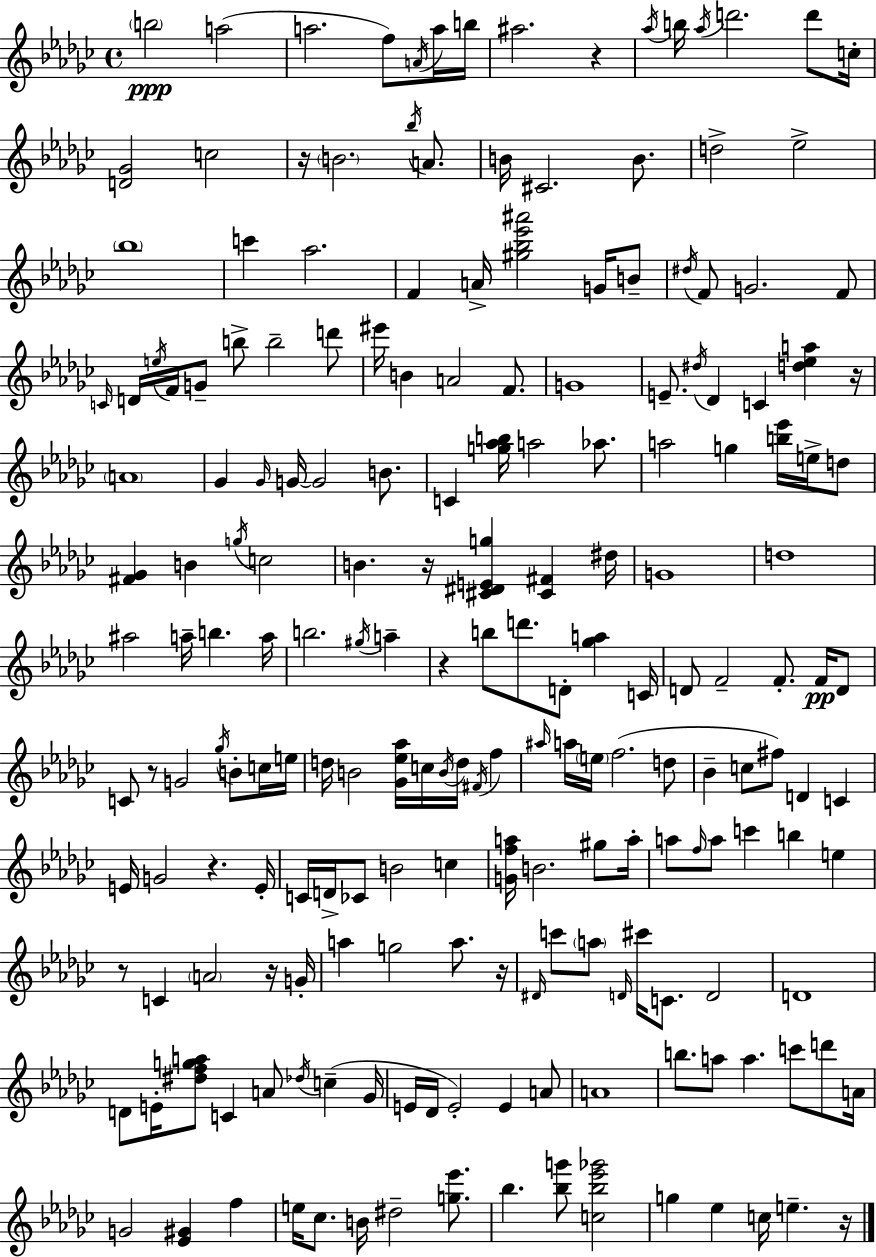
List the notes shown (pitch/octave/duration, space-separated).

B5/h A5/h A5/h. F5/e {A4/s} A5/s B5/s A#5/h. R/q {Ab5/s} B5/s {Ab5/s} D6/h. D6/e C5/s [D4,Gb4]/h C5/h R/s B4/h. {Bb5/s} A4/e. B4/s C#4/h. B4/e. D5/h Eb5/h Bb5/w C6/q Ab5/h. F4/q A4/s [G#5,Bb5,Eb6,A#6]/h G4/s B4/e {D#5/s} F4/e G4/h. F4/e {C4/s} D4/s {E5/s} F4/s G4/e B5/e B5/h D6/e E#6/s B4/q A4/h F4/e. G4/w E4/e. {D#5/s} Db4/q C4/q [D5,Eb5,A5]/q R/s A4/w Gb4/q {Gb4/s} G4/s G4/h B4/e. C4/q [G5,Ab5,B5]/s A5/h Ab5/e. A5/h G5/q [B5,Eb6]/s E5/s D5/e [F#4,Gb4]/q B4/q {G5/s} C5/h B4/q. R/s [C#4,D#4,E4,G5]/q [C#4,F#4]/q D#5/s G4/w D5/w A#5/h A5/s B5/q. A5/s B5/h. {G#5/s} A5/q R/q B5/e D6/e. D4/e [Gb5,A5]/q C4/s D4/e F4/h F4/e. F4/s D4/e C4/e R/e G4/h {Gb5/s} B4/e C5/s E5/s D5/s B4/h [Gb4,Eb5,Ab5]/s C5/s {B4/s} D5/s {F#4/s} F5/q {A#5/s} A5/s E5/s F5/h. D5/e Bb4/q C5/e F#5/e D4/q C4/q E4/s G4/h R/q. E4/s C4/s D4/s Cb4/e B4/h C5/q [G4,F5,A5]/s B4/h. G#5/e A5/s A5/e {F5/s} A5/e C6/q B5/q E5/q R/e C4/q A4/h R/s G4/s A5/q G5/h A5/e. R/s {D#4/s} C6/e A5/e {D4/s} C#6/s C4/e. D4/h D4/w D4/e E4/s [D#5,F5,G5,A5]/e C4/q A4/e {Db5/s} C5/q Gb4/s E4/s Db4/s E4/h E4/q A4/e A4/w B5/e. A5/e A5/q. C6/e D6/e A4/s G4/h [Eb4,G#4]/q F5/q E5/s Cb5/e. B4/s D#5/h [G5,Eb6]/e. Bb5/q. [Bb5,G6]/e [C5,Bb5,Eb6,Gb6]/h G5/q Eb5/q C5/s E5/q. R/s